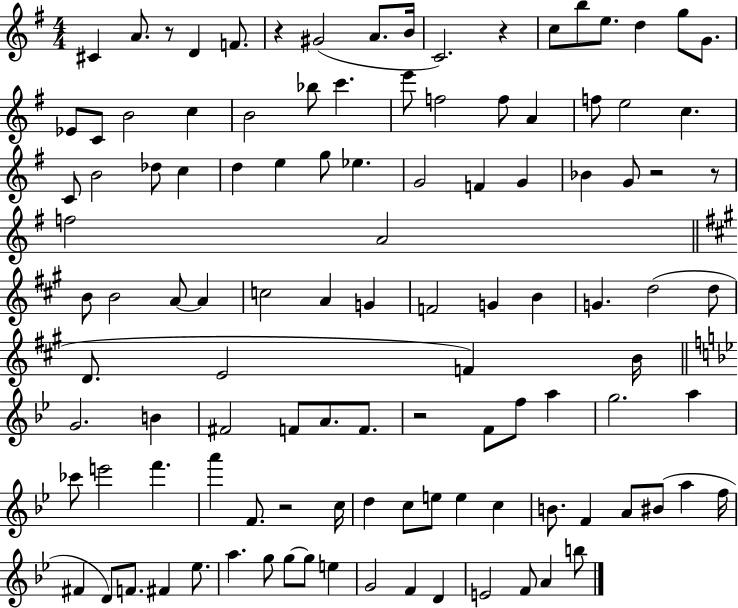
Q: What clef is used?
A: treble